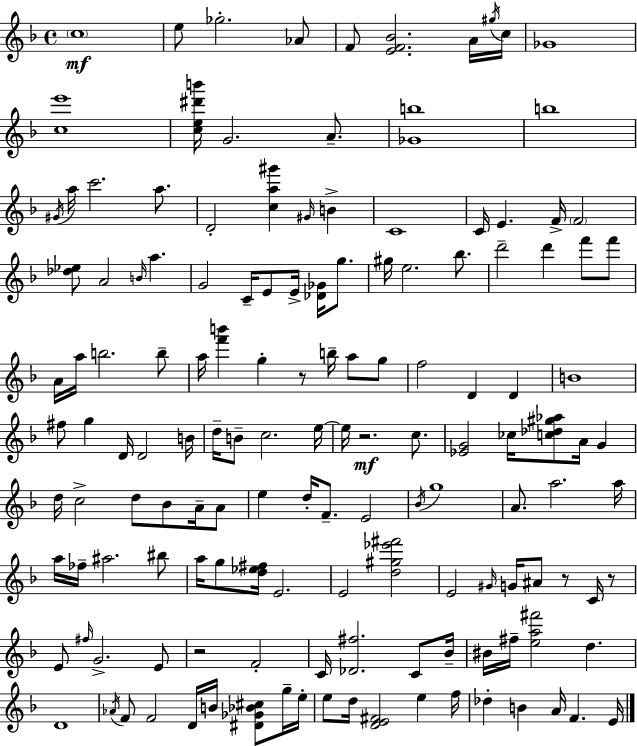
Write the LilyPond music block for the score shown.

{
  \clef treble
  \time 4/4
  \defaultTimeSignature
  \key d \minor
  \parenthesize c''1\mf | e''8 ges''2.-. aes'8 | f'8 <e' f' bes'>2. a'16 \acciaccatura { gis''16 } c''16 | ges'1 | \break <c'' e'''>1 | <c'' e'' dis''' b'''>16 g'2. a'8.-- | <ges' b''>1 | b''1 | \break \acciaccatura { gis'16 } a''16 c'''2. a''8. | d'2-. <c'' a'' gis'''>4 \grace { gis'16 } b'4-> | c'1 | c'16 e'4. f'16-> \parenthesize f'2 | \break <des'' ees''>8 a'2 \grace { b'16 } a''4. | g'2 c'16-- e'8 e'16-> <des' ges'>16 g''8. | gis''16 e''2. bes''8. | d'''2-- d'''4 f'''8 f'''8 | \break a'16 a''16 b''2. b''8-- | a''16 <f''' b'''>4 g''4-. r8 b''16-- a''8 g''8 | f''2 d'4 d'4 | b'1 | \break fis''8 g''4 d'16 d'2 b'16 | d''16-- b'8-- c''2. e''16~ | e''16 r2.\mf c''8. | <ees' g'>2 ces''16 <c'' des'' gis'' aes''>8 a'16 g'4 | \break d''16 c''2-> d''8 bes'8 a'16-- a'8 | e''4 d''16-. f'8.-- e'2 | \acciaccatura { bes'16 } g''1 | a'8. a''2. a''16 | \break a''16 fes''16-- ais''2. bis''8 | a''16 g''8 <d'' ees'' fis''>16 e'2. | e'2 <d'' gis'' ees''' fis'''>2 | e'2 \grace { gis'16 } g'16 ais'8 r8 c'16 r8 | \break e'8 \grace { fis''16 } g'2.-> e'8 | r2 f'2-. | c'16 <des' fis''>2. c'8 bes'16-- | bis'16 fis''16-- <e'' a'' fis'''>2 d''4. | \break d'1 | \acciaccatura { aes'16 } f'8 f'2 d'16 b'16 <dis' ges' bes' cis''>8 g''16-- e''16-. | e''8 d''16 <d' e' fis'>2 e''4 f''16 | des''4-. b'4 a'16 f'4. e'16 | \break \bar "|."
}